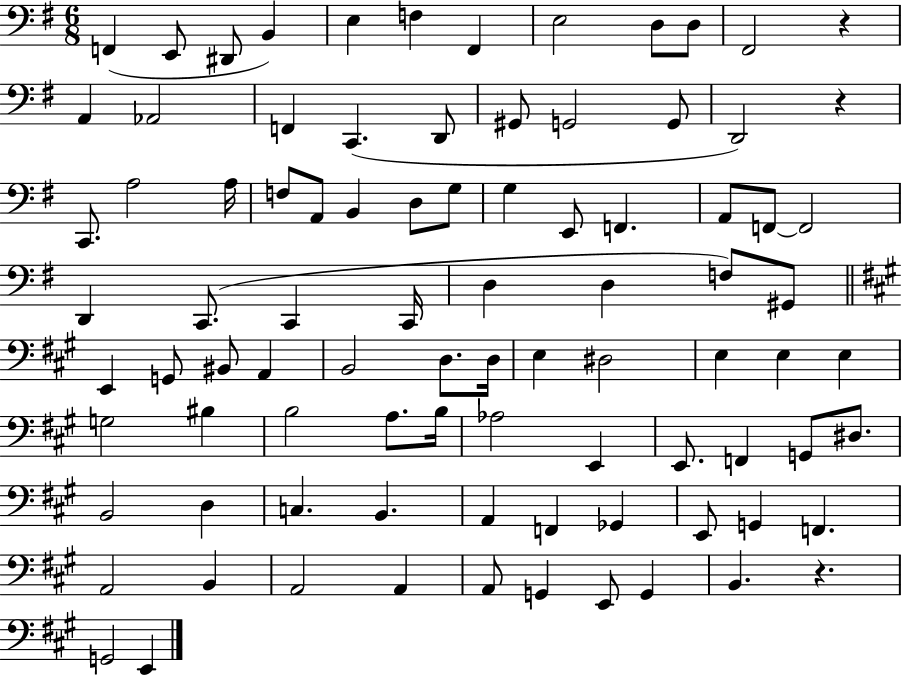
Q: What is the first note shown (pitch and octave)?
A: F2